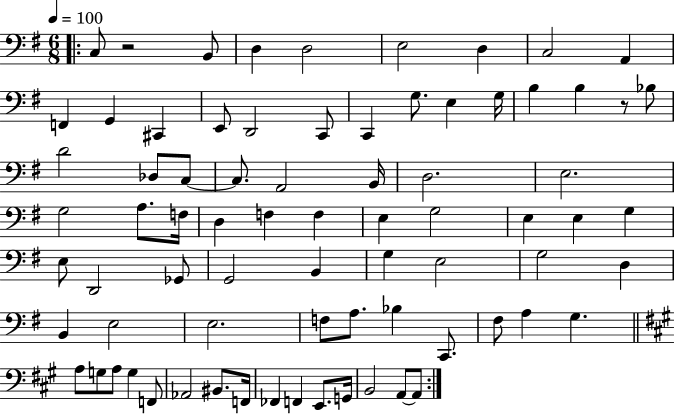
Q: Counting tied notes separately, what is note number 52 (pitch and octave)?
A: E3